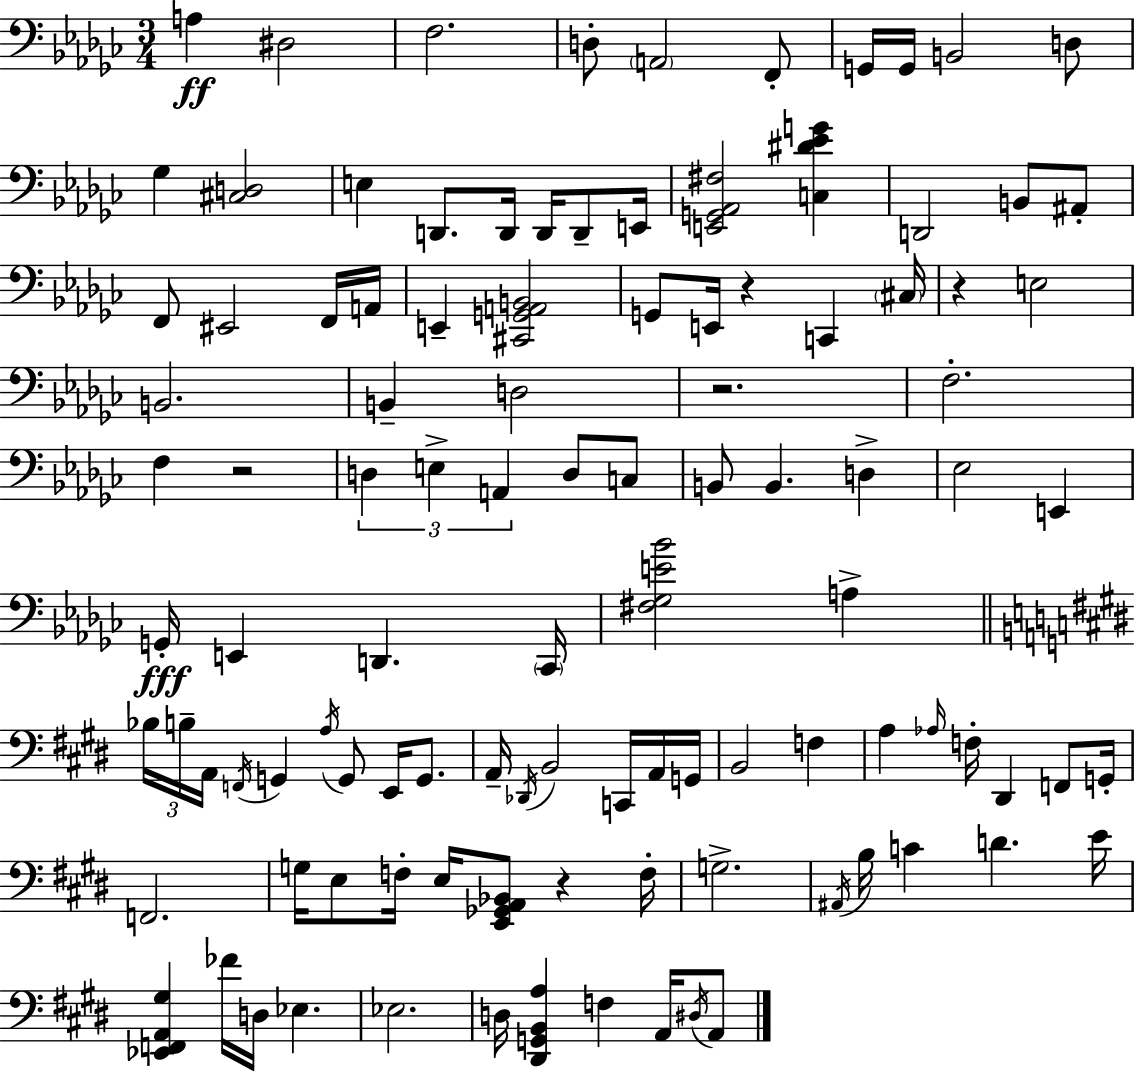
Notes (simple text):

A3/q D#3/h F3/h. D3/e A2/h F2/e G2/s G2/s B2/h D3/e Gb3/q [C#3,D3]/h E3/q D2/e. D2/s D2/s D2/e E2/s [E2,G2,Ab2,F#3]/h [C3,D#4,Eb4,G4]/q D2/h B2/e A#2/e F2/e E#2/h F2/s A2/s E2/q [C#2,G2,A2,B2]/h G2/e E2/s R/q C2/q C#3/s R/q E3/h B2/h. B2/q D3/h R/h. F3/h. F3/q R/h 3(D3/q E3/q A2/q) D3/e C3/e B2/e B2/q. D3/q Eb3/h E2/q G2/s E2/q D2/q. Cb2/s [F#3,Gb3,E4,Bb4]/h A3/q 3(Bb3/s B3/s A2/s) {F2/s} G2/q {A3/s} G2/e E2/s G2/e. A2/s {Db2/s} B2/h C2/s A2/s G2/s B2/h F3/q A3/q {Ab3/s} F3/s D#2/q F2/e G2/s F2/h. G3/s E3/e F3/s E3/s [E2,Gb2,A2,Bb2]/e R/q F3/s G3/h. {A#2/s} B3/s C4/q D4/q. E4/s [Eb2,F2,A2,G#3]/q Fb4/s D3/s Eb3/q. Eb3/h. D3/s [D#2,G2,B2,A3]/q F3/q A2/s {D#3/s} A2/e